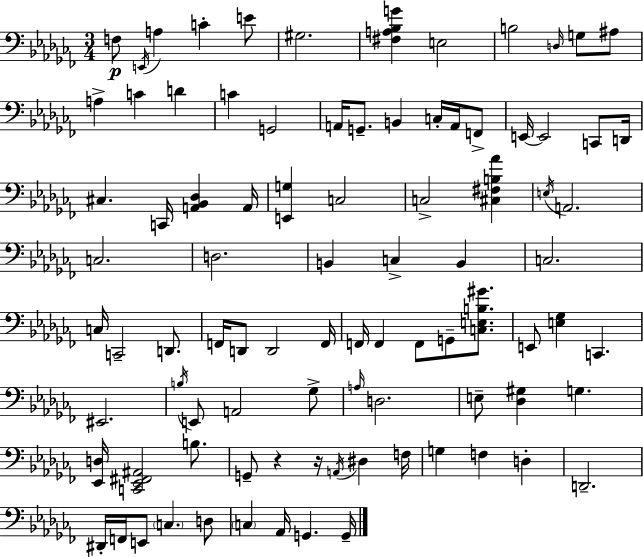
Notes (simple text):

F3/e {E2/s} A3/q C4/q E4/e G#3/h. [F#3,A3,Bb3,G4]/q E3/h B3/h {D3/s} G3/e A#3/e A3/q C4/q D4/q C4/q G2/h A2/s G2/e. B2/q C3/s A2/s F2/e E2/s E2/h C2/e D2/s C#3/q. C2/s [A2,Bb2,Db3]/q A2/s [E2,G3]/q C3/h C3/h [C#3,F#3,B3,Ab4]/q {E3/s} A2/h. C3/h. D3/h. B2/q C3/q B2/q C3/h. C3/s C2/h D2/e. F2/s D2/e D2/h F2/s F2/s F2/q F2/e G2/e [C3,E3,B3,G#4]/e. E2/e [E3,Gb3]/q C2/q. E#2/h. {B3/s} E2/e A2/h Gb3/e {A3/s} D3/h. E3/e [Db3,G#3]/q G3/q. [Eb2,D3]/s [C2,Eb2,F#2,A#2]/h B3/e. G2/e R/q R/s {A2/s} D#3/q F3/s G3/q F3/q D3/q D2/h. D#2/s F2/s E2/e C3/q. D3/e C3/q Ab2/s G2/q. G2/s